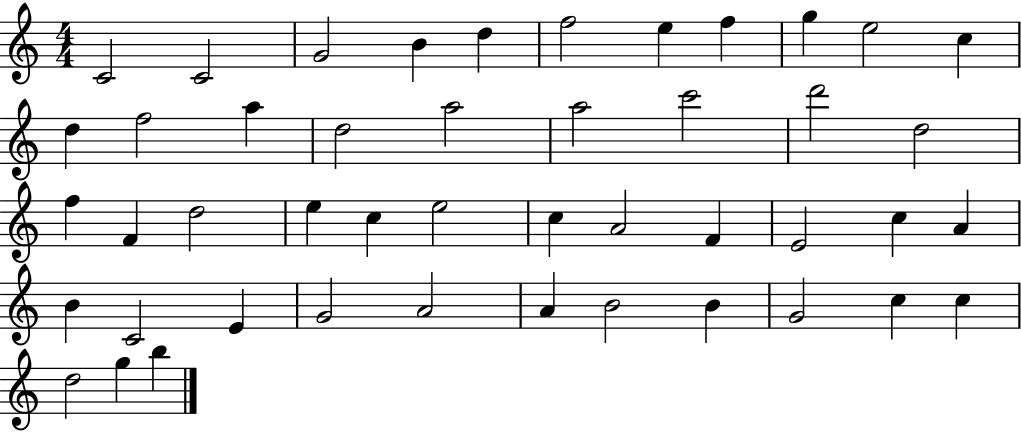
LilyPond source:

{
  \clef treble
  \numericTimeSignature
  \time 4/4
  \key c \major
  c'2 c'2 | g'2 b'4 d''4 | f''2 e''4 f''4 | g''4 e''2 c''4 | \break d''4 f''2 a''4 | d''2 a''2 | a''2 c'''2 | d'''2 d''2 | \break f''4 f'4 d''2 | e''4 c''4 e''2 | c''4 a'2 f'4 | e'2 c''4 a'4 | \break b'4 c'2 e'4 | g'2 a'2 | a'4 b'2 b'4 | g'2 c''4 c''4 | \break d''2 g''4 b''4 | \bar "|."
}